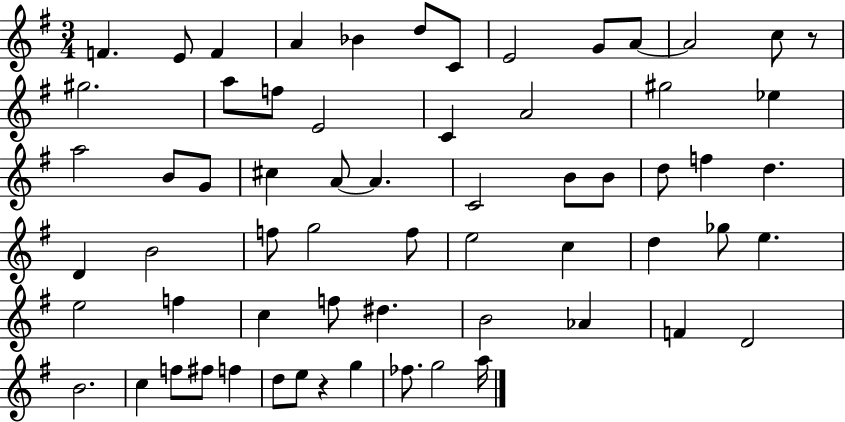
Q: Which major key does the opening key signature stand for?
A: G major